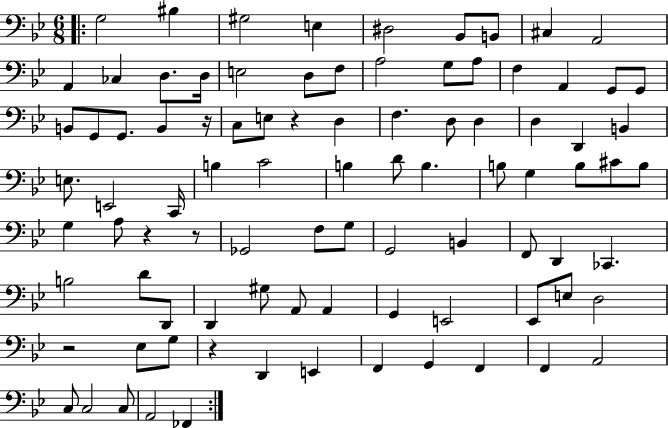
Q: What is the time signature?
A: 6/8